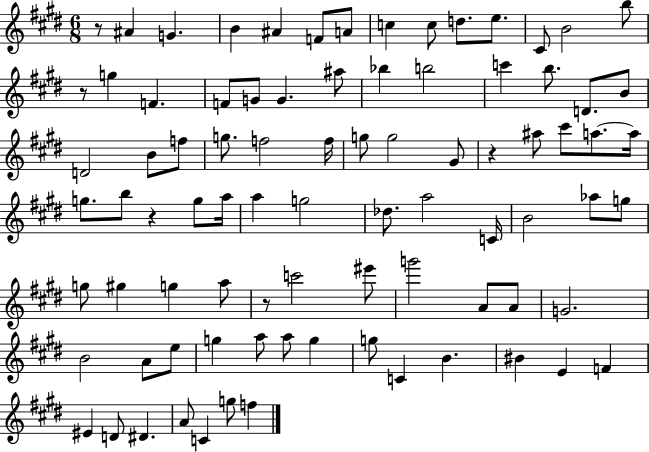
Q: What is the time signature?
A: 6/8